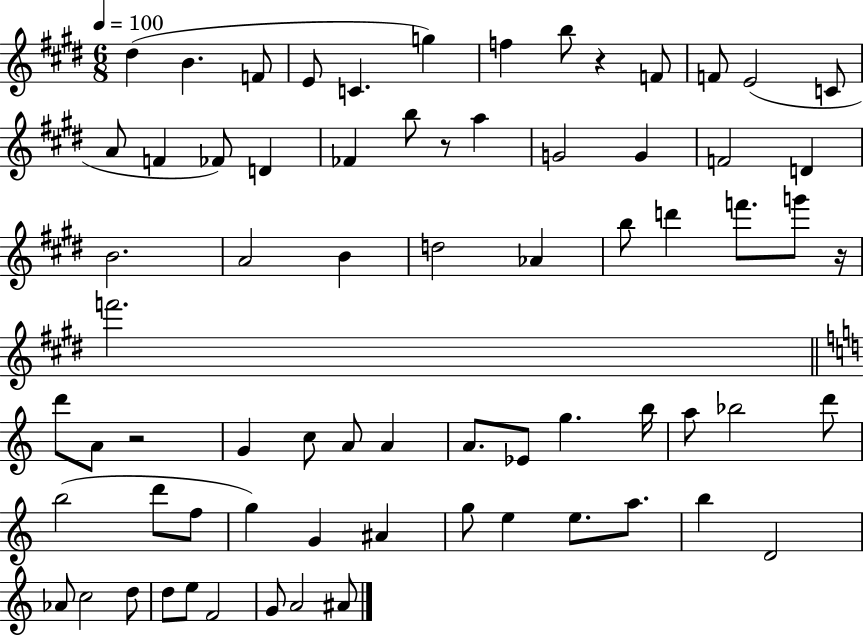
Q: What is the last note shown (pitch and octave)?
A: A#4